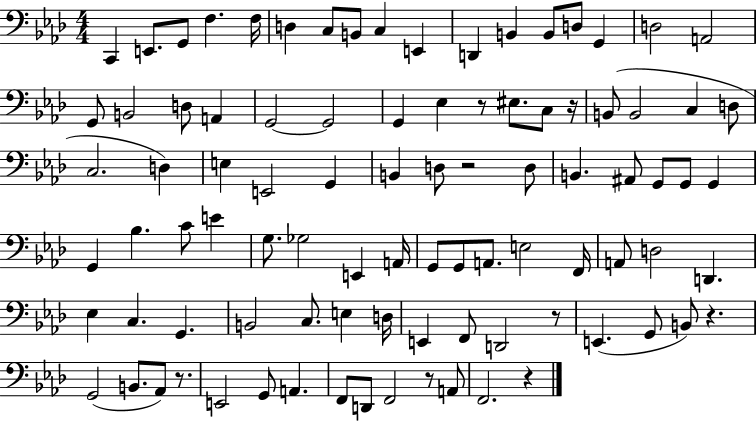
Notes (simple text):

C2/q E2/e. G2/e F3/q. F3/s D3/q C3/e B2/e C3/q E2/q D2/q B2/q B2/e D3/e G2/q D3/h A2/h G2/e B2/h D3/e A2/q G2/h G2/h G2/q Eb3/q R/e E#3/e. C3/e R/s B2/e B2/h C3/q D3/e C3/h. D3/q E3/q E2/h G2/q B2/q D3/e R/h D3/e B2/q. A#2/e G2/e G2/e G2/q G2/q Bb3/q. C4/e E4/q G3/e. Gb3/h E2/q A2/s G2/e G2/e A2/e. E3/h F2/s A2/e D3/h D2/q. Eb3/q C3/q. G2/q. B2/h C3/e. E3/q D3/s E2/q F2/e D2/h R/e E2/q. G2/e B2/e R/q. G2/h B2/e. Ab2/e R/e. E2/h G2/e A2/q. F2/e D2/e F2/h R/e A2/e F2/h. R/q